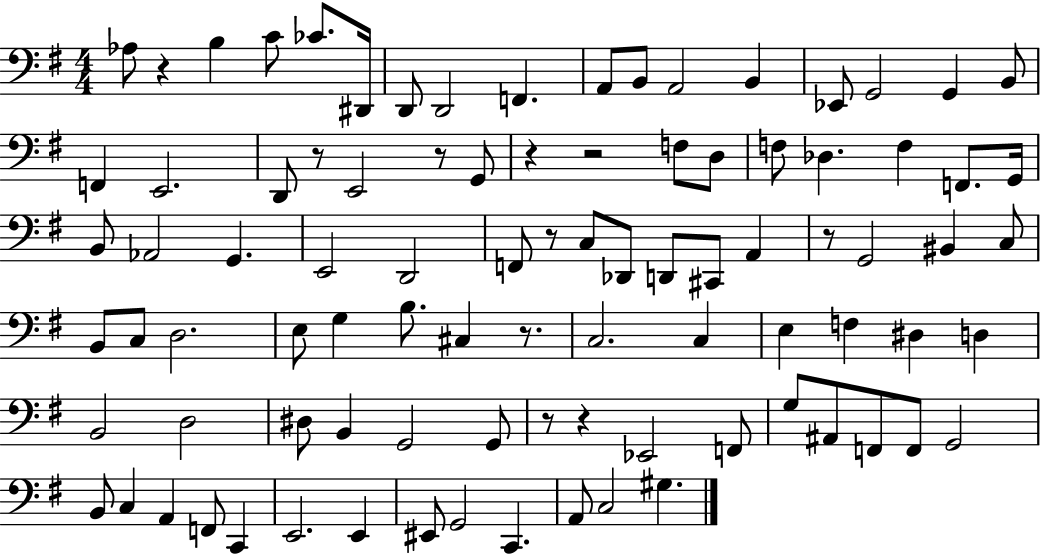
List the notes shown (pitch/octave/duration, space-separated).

Ab3/e R/q B3/q C4/e Cb4/e. D#2/s D2/e D2/h F2/q. A2/e B2/e A2/h B2/q Eb2/e G2/h G2/q B2/e F2/q E2/h. D2/e R/e E2/h R/e G2/e R/q R/h F3/e D3/e F3/e Db3/q. F3/q F2/e. G2/s B2/e Ab2/h G2/q. E2/h D2/h F2/e R/e C3/e Db2/e D2/e C#2/e A2/q R/e G2/h B#2/q C3/e B2/e C3/e D3/h. E3/e G3/q B3/e. C#3/q R/e. C3/h. C3/q E3/q F3/q D#3/q D3/q B2/h D3/h D#3/e B2/q G2/h G2/e R/e R/q Eb2/h F2/e G3/e A#2/e F2/e F2/e G2/h B2/e C3/q A2/q F2/e C2/q E2/h. E2/q E#2/e G2/h C2/q. A2/e C3/h G#3/q.